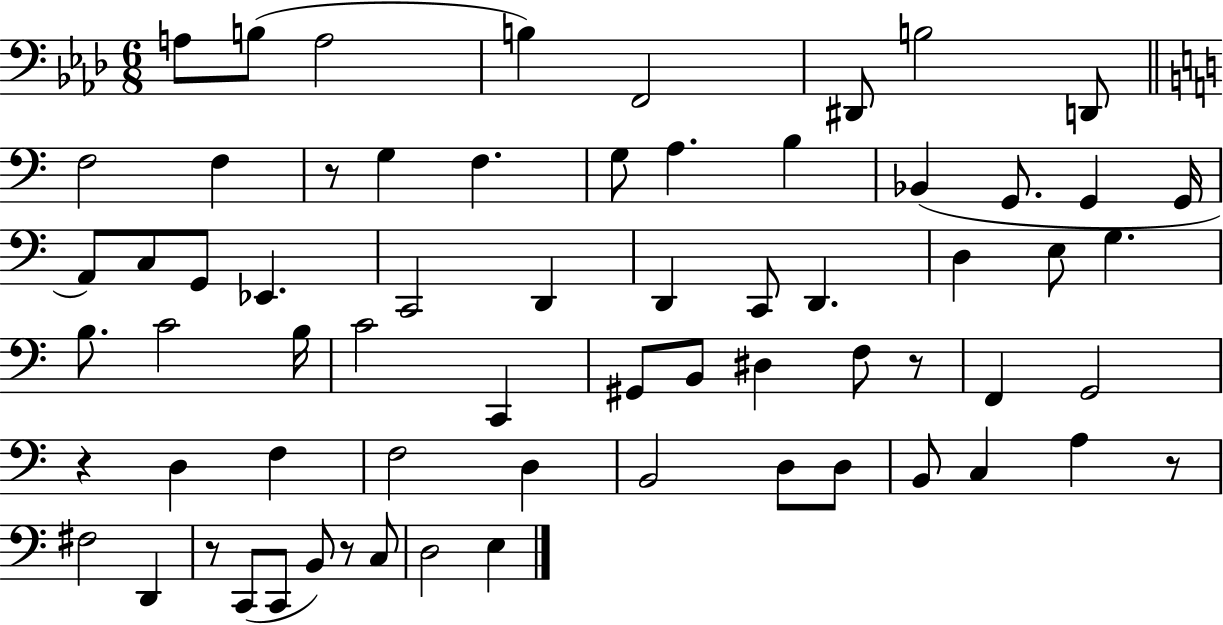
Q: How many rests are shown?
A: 6